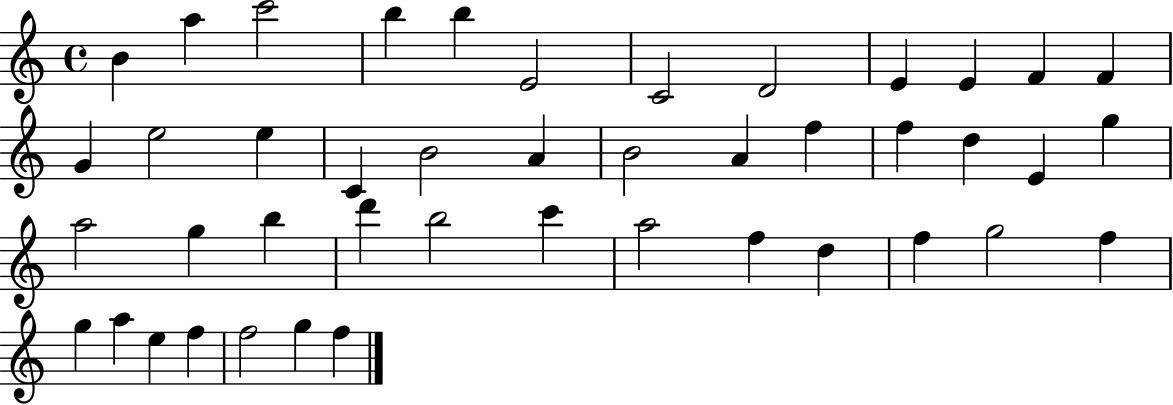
B4/q A5/q C6/h B5/q B5/q E4/h C4/h D4/h E4/q E4/q F4/q F4/q G4/q E5/h E5/q C4/q B4/h A4/q B4/h A4/q F5/q F5/q D5/q E4/q G5/q A5/h G5/q B5/q D6/q B5/h C6/q A5/h F5/q D5/q F5/q G5/h F5/q G5/q A5/q E5/q F5/q F5/h G5/q F5/q